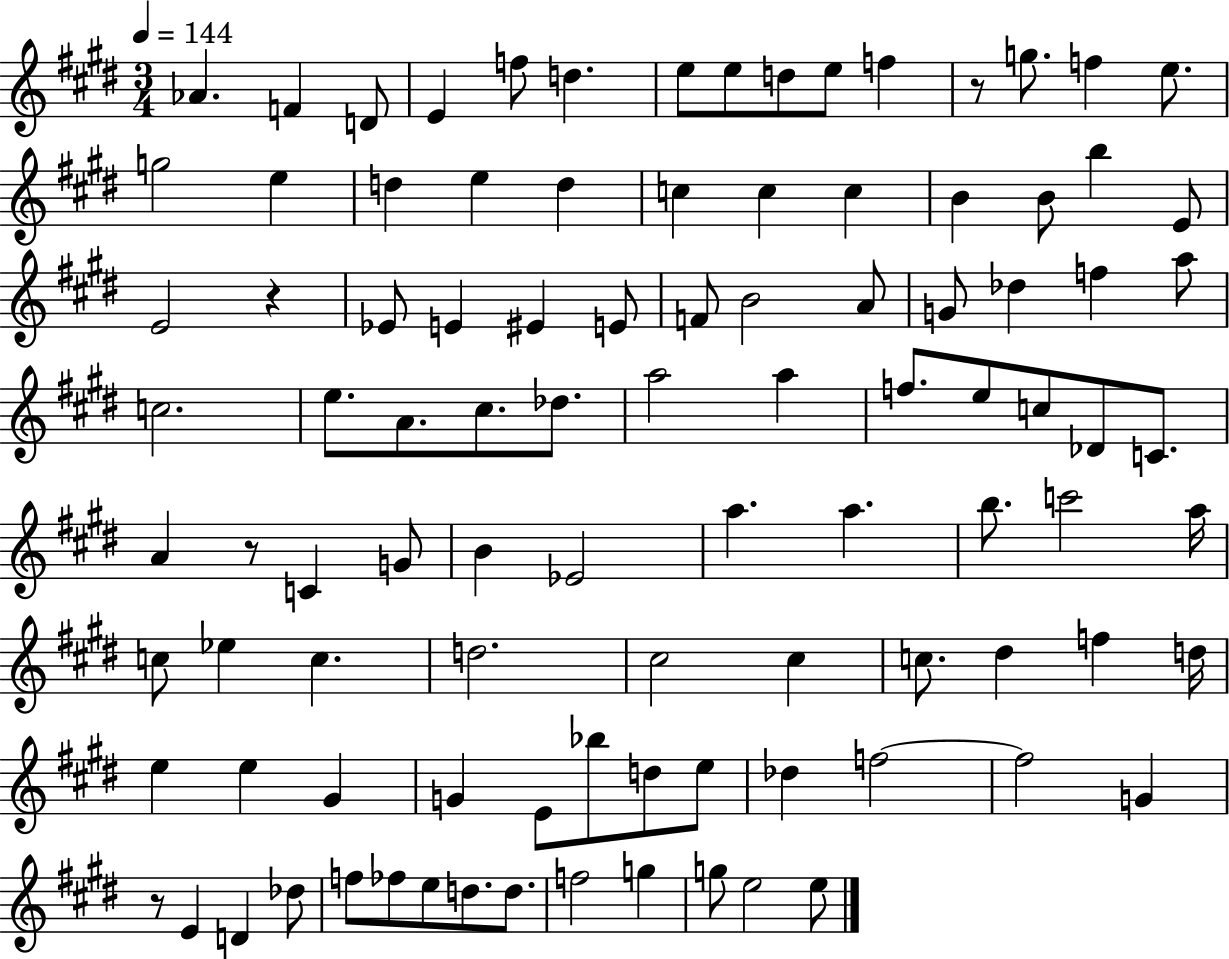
{
  \clef treble
  \numericTimeSignature
  \time 3/4
  \key e \major
  \tempo 4 = 144
  aes'4. f'4 d'8 | e'4 f''8 d''4. | e''8 e''8 d''8 e''8 f''4 | r8 g''8. f''4 e''8. | \break g''2 e''4 | d''4 e''4 d''4 | c''4 c''4 c''4 | b'4 b'8 b''4 e'8 | \break e'2 r4 | ees'8 e'4 eis'4 e'8 | f'8 b'2 a'8 | g'8 des''4 f''4 a''8 | \break c''2. | e''8. a'8. cis''8. des''8. | a''2 a''4 | f''8. e''8 c''8 des'8 c'8. | \break a'4 r8 c'4 g'8 | b'4 ees'2 | a''4. a''4. | b''8. c'''2 a''16 | \break c''8 ees''4 c''4. | d''2. | cis''2 cis''4 | c''8. dis''4 f''4 d''16 | \break e''4 e''4 gis'4 | g'4 e'8 bes''8 d''8 e''8 | des''4 f''2~ | f''2 g'4 | \break r8 e'4 d'4 des''8 | f''8 fes''8 e''8 d''8. d''8. | f''2 g''4 | g''8 e''2 e''8 | \break \bar "|."
}